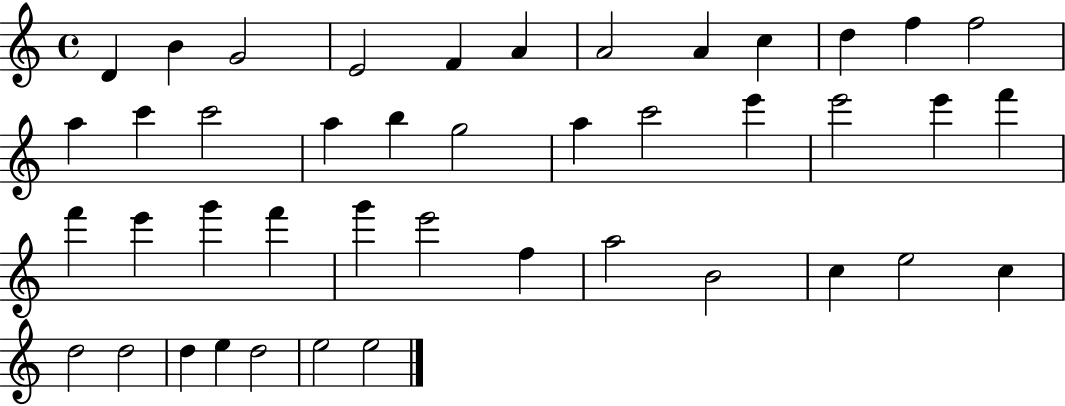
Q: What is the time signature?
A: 4/4